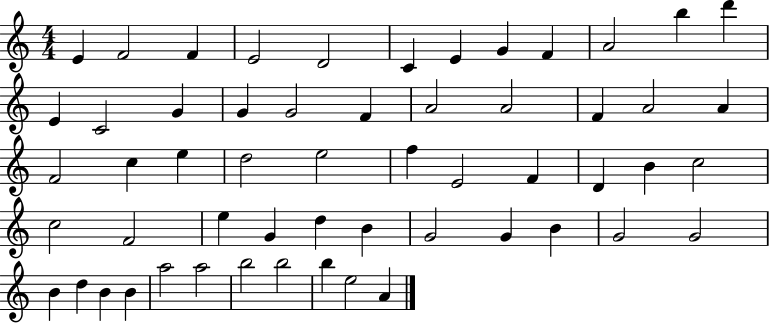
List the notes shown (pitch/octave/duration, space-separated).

E4/q F4/h F4/q E4/h D4/h C4/q E4/q G4/q F4/q A4/h B5/q D6/q E4/q C4/h G4/q G4/q G4/h F4/q A4/h A4/h F4/q A4/h A4/q F4/h C5/q E5/q D5/h E5/h F5/q E4/h F4/q D4/q B4/q C5/h C5/h F4/h E5/q G4/q D5/q B4/q G4/h G4/q B4/q G4/h G4/h B4/q D5/q B4/q B4/q A5/h A5/h B5/h B5/h B5/q E5/h A4/q